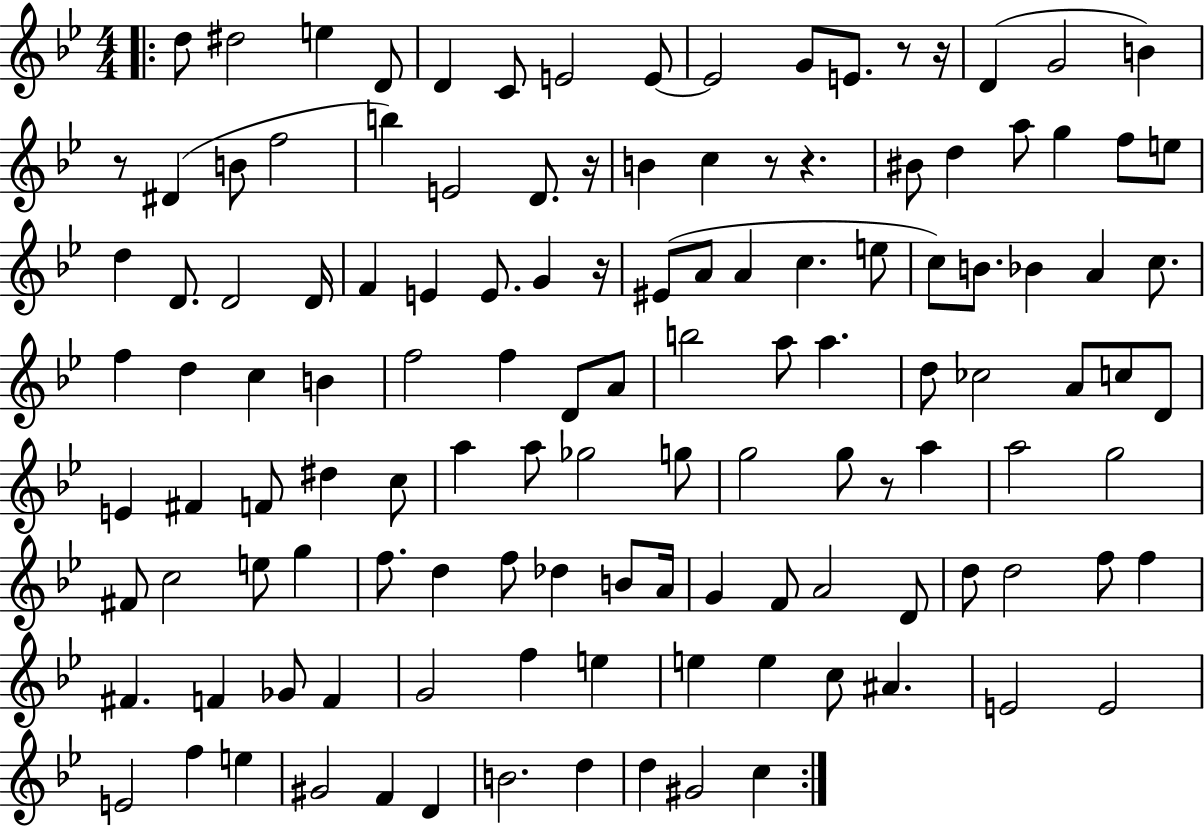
X:1
T:
M:4/4
L:1/8
K:Bb
|: d ^d4 =e2 =D | D2 C =E4 =E- | =E4 G =E3/2 z z/2 | (D2 G4 =B2) |
z (^D2 =B f4 | =b2) =E4 D3/2 z/2 | =B2 c2 z z3 | ^B d2 a g2 f =e |
d2 D3/2 D4 D/2 | F2 =E2 =E3/2 G2 z/2 | (^E A A2 c3 =e | c) =B3/2 _B2 A2 c3/2 |
f2 d2 c2 =B2 | f4 f2 D A | =b4 a a3 | d _c4 A =c D |
=E2 ^F2 =F ^d2 c | a2 a _g4 =g | g4 g z a2 | a4 g4 |
^F c4 =e g2 | f3/2 d2 f _d2 =B A/2 | G2 F A4 D | d d4 f f2 |
^F3 =F2 _G =F2 | G4 f2 =e2 | =e2 =e2 c ^A3 | =E4 =E4 |
=E4 f2 =e2 | ^G4 F2 D2 | =B6 d2 | d2 ^G4 c2 :|